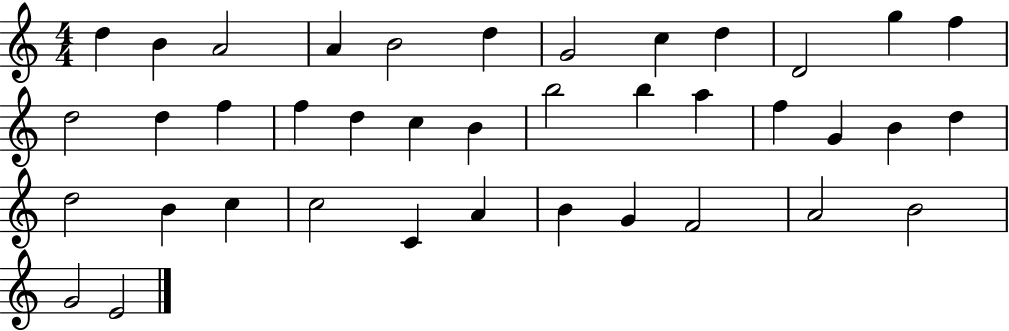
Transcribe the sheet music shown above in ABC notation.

X:1
T:
M:4/4
L:1/8
K:C
d2 B2 A4 | A2 B4 d2 | G4 c2 d2 | D4 g2 f2 |
d4 d2 f2 | f2 d2 c2 B2 | b4 b2 a2 | f2 G2 B2 d2 |
d4 B2 c2 | c4 C2 A2 | B2 G2 F4 | A4 B4 |
G4 E4 |]